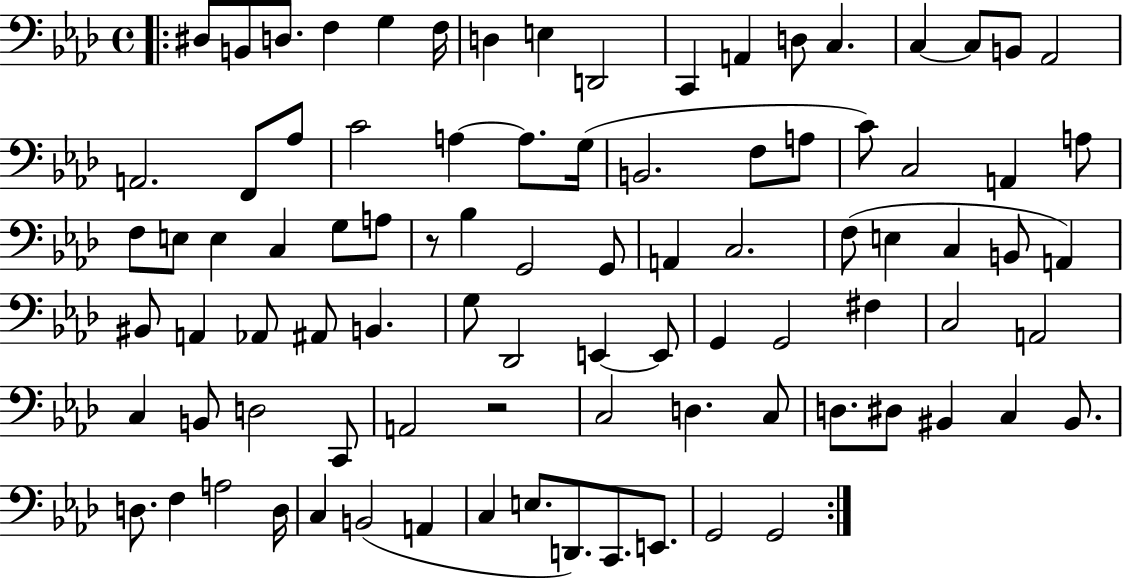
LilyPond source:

{
  \clef bass
  \time 4/4
  \defaultTimeSignature
  \key aes \major
  \repeat volta 2 { \bar ".|:" dis8 b,8 d8. f4 g4 f16 | d4 e4 d,2 | c,4 a,4 d8 c4. | c4~ c8 b,8 aes,2 | \break a,2. f,8 aes8 | c'2 a4~ a8. g16( | b,2. f8 a8 | c'8) c2 a,4 a8 | \break f8 e8 e4 c4 g8 a8 | r8 bes4 g,2 g,8 | a,4 c2. | f8( e4 c4 b,8 a,4) | \break bis,8 a,4 aes,8 ais,8 b,4. | g8 des,2 e,4~ e,8 | g,4 g,2 fis4 | c2 a,2 | \break c4 b,8 d2 c,8 | a,2 r2 | c2 d4. c8 | d8. dis8 bis,4 c4 bis,8. | \break d8. f4 a2 d16 | c4 b,2( a,4 | c4 e8. d,8.) c,8. e,8. | g,2 g,2 | \break }
}